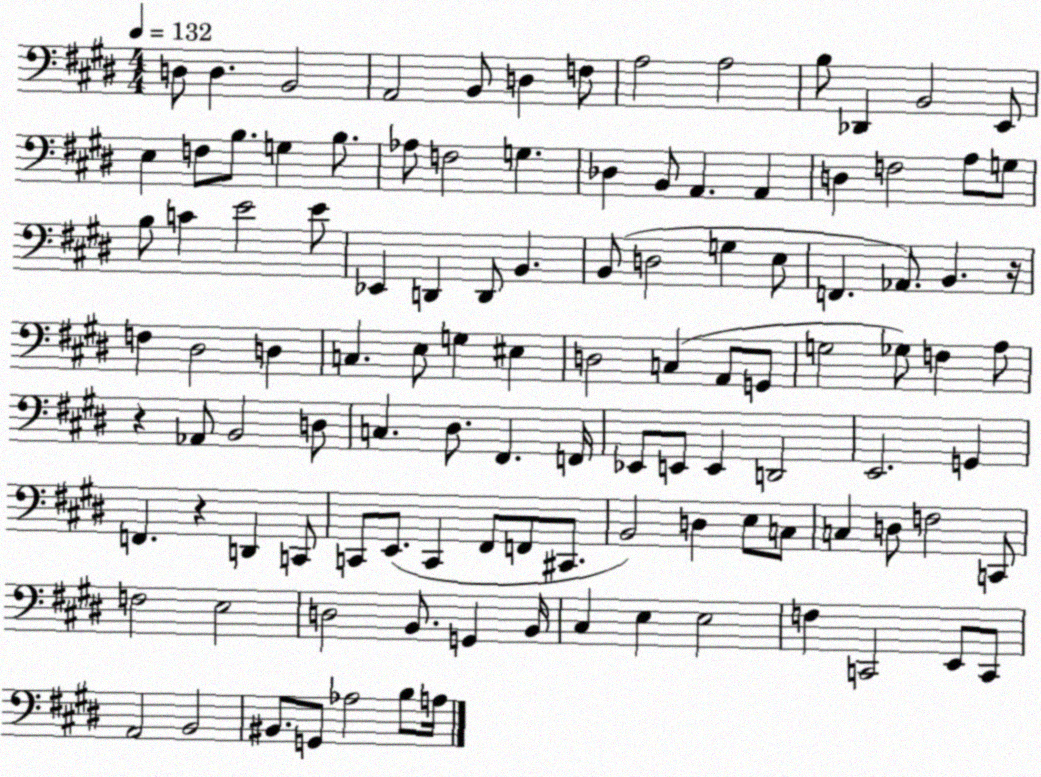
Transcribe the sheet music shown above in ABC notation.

X:1
T:
M:4/4
L:1/8
Q:1/4=132
K:E clef=bass
=D, =D,3 B,,4 | A,,4 B,, =D,2 =F, | A,4 A,4 | B, _D,,2 B,,4 E,, |
E,2 =F, B,3/2 =G,2 B,3/2 | _A, =F,4 =G,3 | _D,2 B,, A,,3 A,,2 | =D,2 =F,4 A, =G, |
B, =C2 E4 E | _E,,2 =D,,2 =D,, B,,3 | (B,, =D,4 =G,2 E, | =F,,3 _A,,3/2) B,,3 z/2 |
=F,2 D,4 =D,2 | =C,3 E, =G,2 ^E,2 | =D,4 (=C,2 A,, =G,, | =G,4 _G,) =F,2 A, |
z2 _A,, B,,4 =D, | =C,3 D,3/2 F,,3 =F,,/2 | _E,, =E,, =E,,2 =D,,4 | E,,6 =G,,2 |
=F,,3 z2 =D,,2 =C,, | =C,, (E,,3/2 =C,,2 F,, =F,, ^C,,3/2 | B,,4) =D,2 E, =C, | =C,2 =D, =F,4 =C,, |
=F,4 E,4 | =D,4 B,,3/2 =G,,2 B,,/2 | C,2 E,2 E,4 | =F,2 =C,,4 E,, =C,, |
A,,4 B,,4 | ^B,,3/2 =G,, _A,4 =B, =A,/2 |]